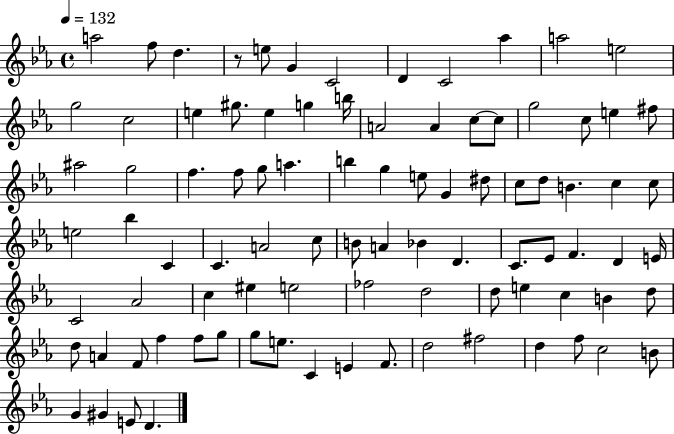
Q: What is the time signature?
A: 4/4